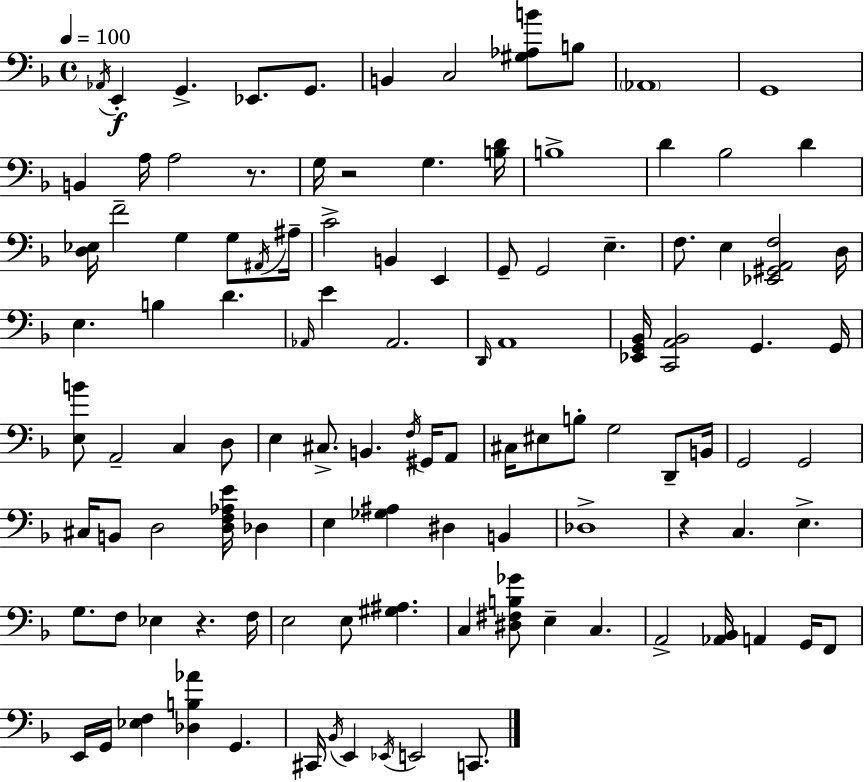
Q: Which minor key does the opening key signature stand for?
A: D minor